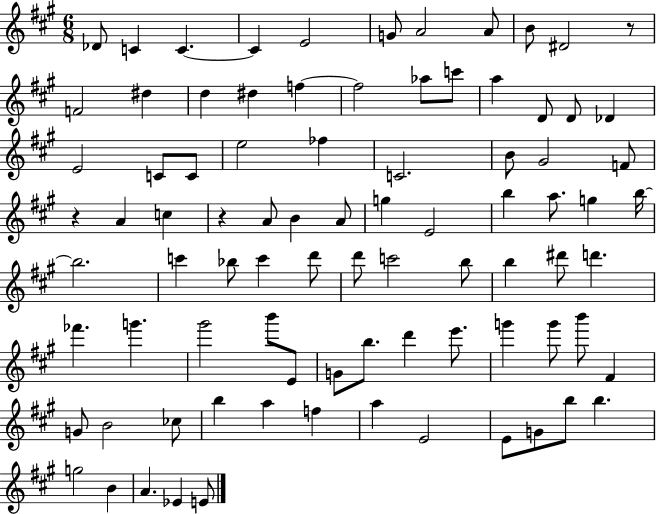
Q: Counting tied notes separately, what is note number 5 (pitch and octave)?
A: E4